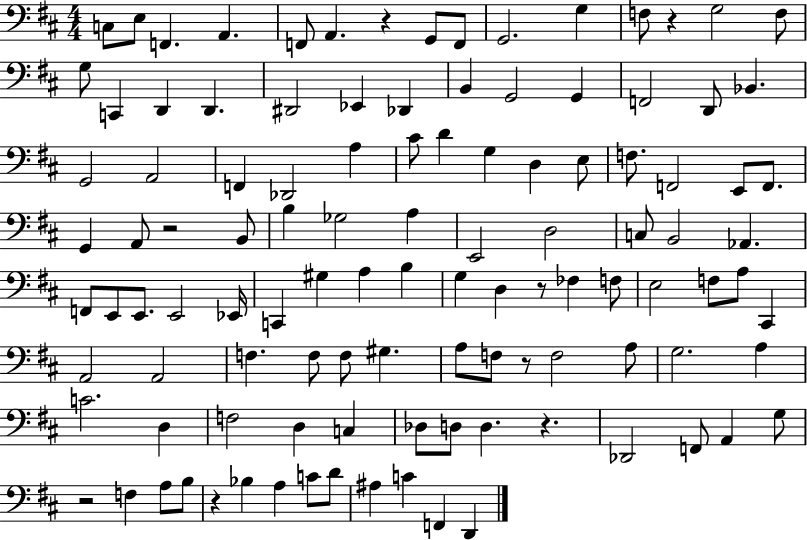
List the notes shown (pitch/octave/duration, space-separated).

C3/e E3/e F2/q. A2/q. F2/e A2/q. R/q G2/e F2/e G2/h. G3/q F3/e R/q G3/h F3/e G3/e C2/q D2/q D2/q. D#2/h Eb2/q Db2/q B2/q G2/h G2/q F2/h D2/e Bb2/q. G2/h A2/h F2/q Db2/h A3/q C#4/e D4/q G3/q D3/q E3/e F3/e. F2/h E2/e F2/e. G2/q A2/e R/h B2/e B3/q Gb3/h A3/q E2/h D3/h C3/e B2/h Ab2/q. F2/e E2/e E2/e. E2/h Eb2/s C2/q G#3/q A3/q B3/q G3/q D3/q R/e Fb3/q F3/e E3/h F3/e A3/e C#2/q A2/h A2/h F3/q. F3/e F3/e G#3/q. A3/e F3/e R/e F3/h A3/e G3/h. A3/q C4/h. D3/q F3/h D3/q C3/q Db3/e D3/e D3/q. R/q. Db2/h F2/e A2/q G3/e R/h F3/q A3/e B3/e R/q Bb3/q A3/q C4/e D4/e A#3/q C4/q F2/q D2/q